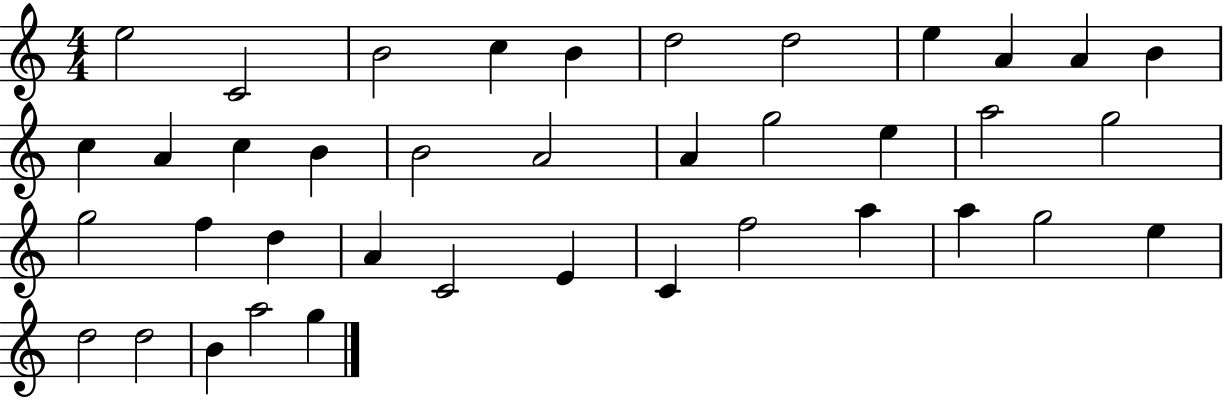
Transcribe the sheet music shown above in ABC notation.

X:1
T:
M:4/4
L:1/8
K:C
e4 C4 | B4 c2 B2 | d4 d4 | e2 A2 A2 B2 |
c2 A2 c2 B2 | B4 A4 | A2 g4 e2 | a4 g4 |
g4 f2 d2 | A2 C4 E2 | C2 f4 a2 | a2 g4 e2 |
d4 d4 | B2 a4 g2 |]